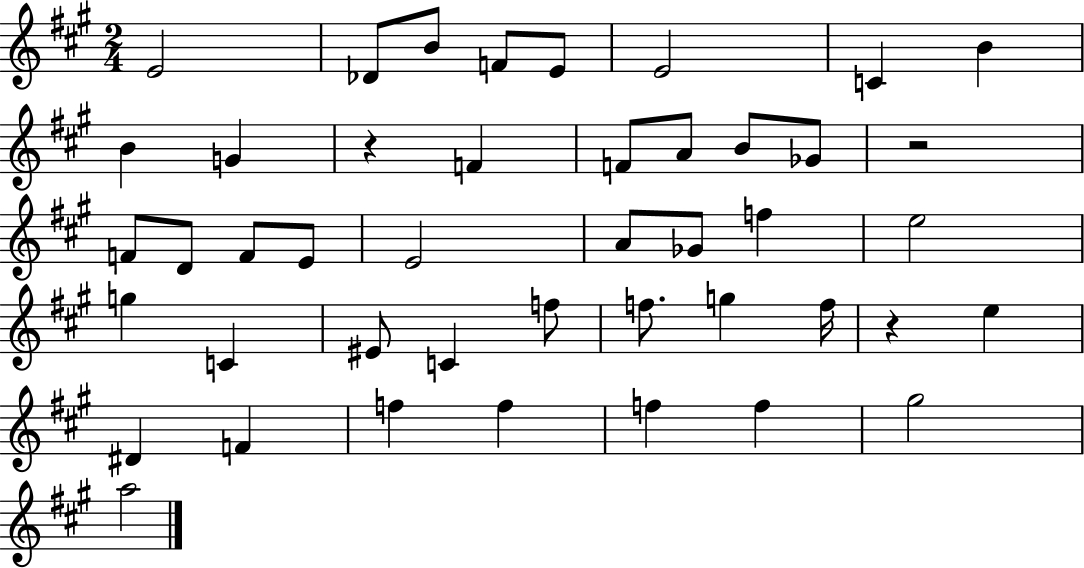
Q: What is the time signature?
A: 2/4